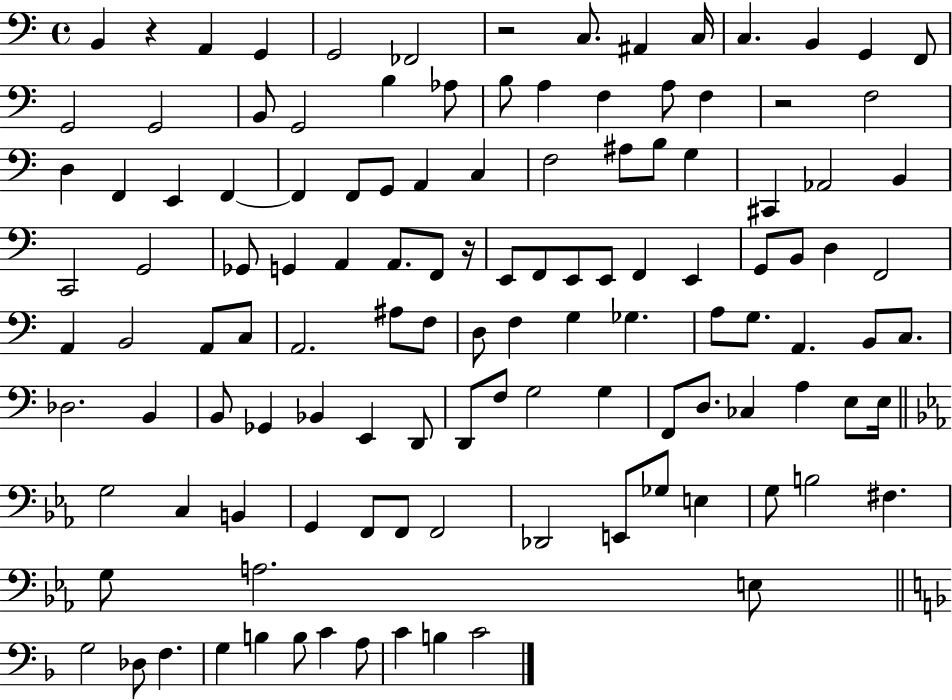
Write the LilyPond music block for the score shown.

{
  \clef bass
  \time 4/4
  \defaultTimeSignature
  \key c \major
  b,4 r4 a,4 g,4 | g,2 fes,2 | r2 c8. ais,4 c16 | c4. b,4 g,4 f,8 | \break g,2 g,2 | b,8 g,2 b4 aes8 | b8 a4 f4 a8 f4 | r2 f2 | \break d4 f,4 e,4 f,4~ | f,4 f,8 g,8 a,4 c4 | f2 ais8 b8 g4 | cis,4 aes,2 b,4 | \break c,2 g,2 | ges,8 g,4 a,4 a,8. f,8 r16 | e,8 f,8 e,8 e,8 f,4 e,4 | g,8 b,8 d4 f,2 | \break a,4 b,2 a,8 c8 | a,2. ais8 f8 | d8 f4 g4 ges4. | a8 g8. a,4. b,8 c8. | \break des2. b,4 | b,8 ges,4 bes,4 e,4 d,8 | d,8 f8 g2 g4 | f,8 d8. ces4 a4 e8 e16 | \break \bar "||" \break \key ees \major g2 c4 b,4 | g,4 f,8 f,8 f,2 | des,2 e,8 ges8 e4 | g8 b2 fis4. | \break g8 a2. e8 | \bar "||" \break \key f \major g2 des8 f4. | g4 b4 b8 c'4 a8 | c'4 b4 c'2 | \bar "|."
}